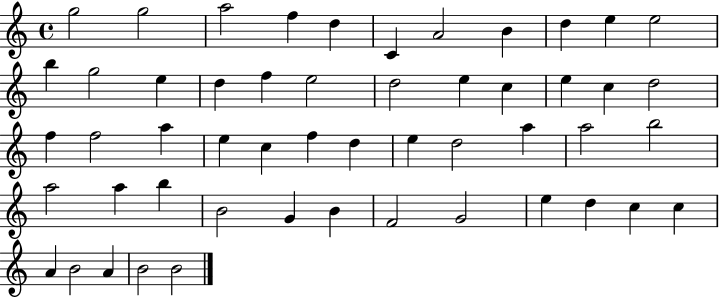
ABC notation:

X:1
T:
M:C
L:1/8
K:C
g4 g4 | a4 f2 d2 | C2 A4 B2 | d2 e2 e4 |
b2 g4 e2 | d2 f2 e4 | d4 e2 c2 | e2 c2 d4 |
f2 f4 a2 | e2 c2 f2 d2 | e2 d4 a2 | a4 b4 |
a4 a2 b2 | B4 G2 B2 | F4 G4 | e2 d2 c2 c2 |
A2 B4 A2 | B4 B4 |]